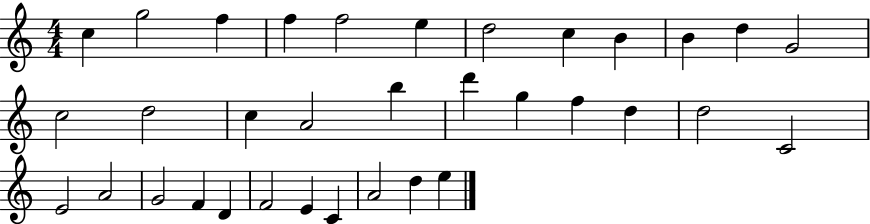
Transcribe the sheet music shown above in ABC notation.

X:1
T:
M:4/4
L:1/8
K:C
c2 g4 f2 | f2 f4 e2 | d4 c2 B2 | B2 d2 G4 |
c4 d4 | c2 A4 b2 | d'2 g2 f2 d2 | d4 C4 |
E4 A4 | G4 F2 D2 | F4 E2 C2 | A4 d2 e2 |]